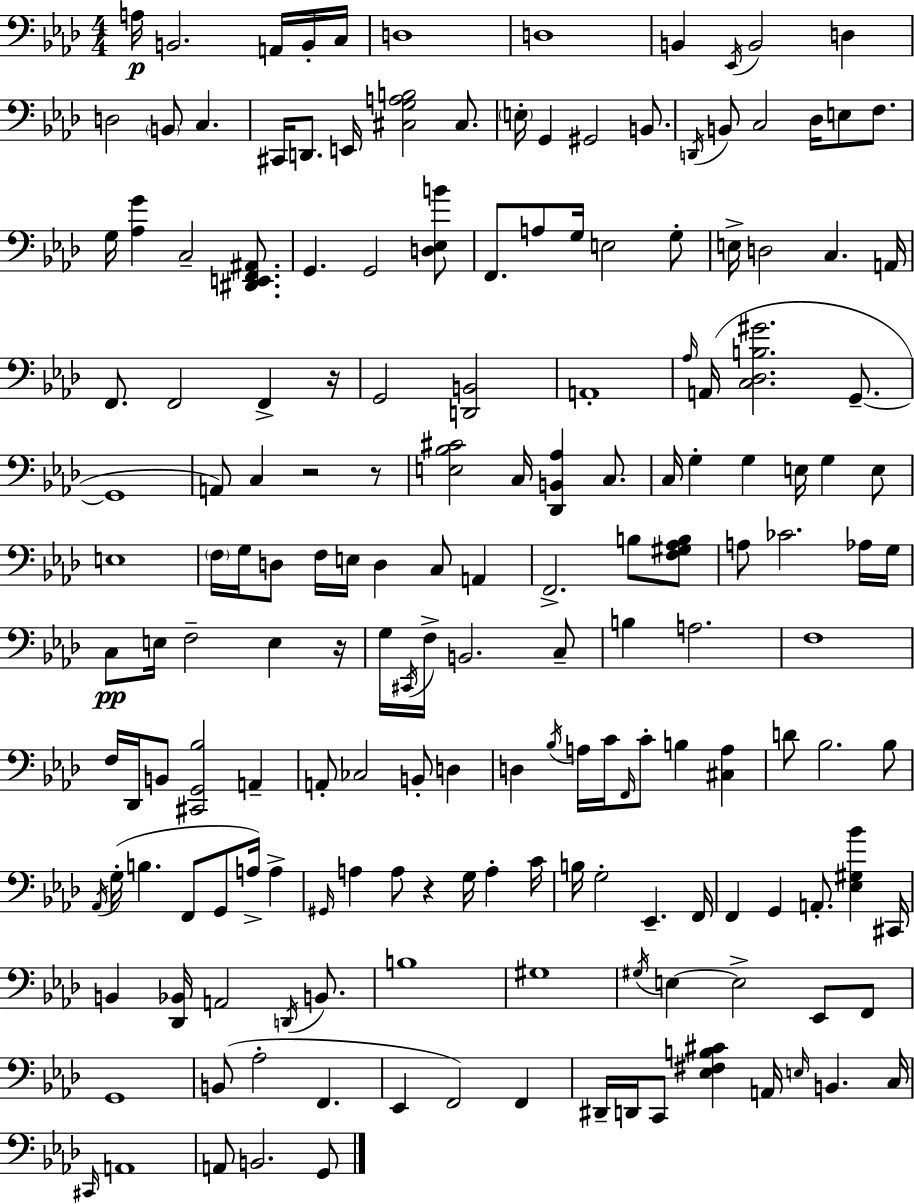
{
  \clef bass
  \numericTimeSignature
  \time 4/4
  \key aes \major
  a16\p b,2. a,16 b,16-. c16 | d1 | d1 | b,4 \acciaccatura { ees,16 } b,2 d4 | \break d2 \parenthesize b,8 c4. | cis,16 d,8. e,16 <cis g a b>2 cis8. | \parenthesize e16-. g,4 gis,2 b,8. | \acciaccatura { d,16 } b,8 c2 des16 e8 f8. | \break g16 <aes g'>4 c2-- <dis, e, f, ais,>8. | g,4. g,2 <d ees b'>8 | f,8. a8 g16 e2 g8-. | e16-> d2 c4. a,16 | \break f,8. f,2 f,4-> r16 | g,2 <d, b,>2 | a,1-. | \grace { aes16 } a,16( <c des b gis'>2. g,8.--~ | \break g,1 | a,8) c4 r2 r8 | <e bes cis'>2 c16 <des, b, aes>4 c8. | c16 g4-. g4 e16 g4 e8 | \break e1 | \parenthesize f16 g16 d8 f16 e16 d4 c8 a,4 | f,2.-> b8 <f gis aes b>8 | a8 ces'2. aes16 g16 | \break c8\pp e16 f2-- e4 r16 | g16 \acciaccatura { cis,16 } f16-> b,2. c8-- | b4 a2. | f1 | \break f16 des,16 b,8 <cis, g, bes>2 a,4-- | a,8-. ces2 b,8-. d4 | d4 \acciaccatura { bes16 } a16 c'16 \grace { f,16 } c'8-. b4 <cis a>4 | d'8 bes2. bes8 | \break \acciaccatura { aes,16 }( g16-. b4. f,8 g,8 a16->) a4-> | \grace { gis,16 } a4 a8 r4 g16 a4-. c'16 | b16 g2-. ees,4.-- f,16 | f,4 g,4 a,8.-. <ees gis bes'>4 cis,16 | \break b,4 <des, bes,>16 a,2 \acciaccatura { d,16 } b,8. | b1 | gis1 | \acciaccatura { gis16 } e4~ e2-> ees,8 f,8 | \break g,1 | b,8( aes2-. f,4. | ees,4 f,2) f,4 | dis,16-- d,16 c,8 <ees fis b cis'>4 a,16 \grace { e16 } b,4. c16 | \break \grace { cis,16 } a,1 | a,8 b,2. g,8 | \bar "|."
}